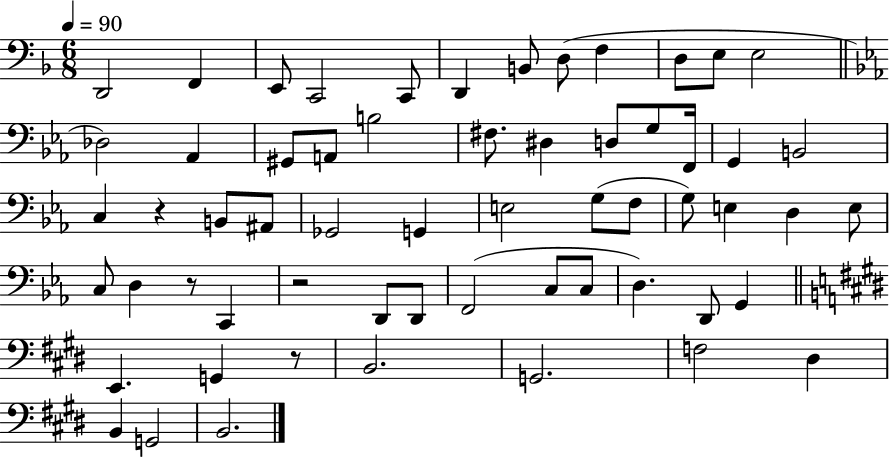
{
  \clef bass
  \numericTimeSignature
  \time 6/8
  \key f \major
  \tempo 4 = 90
  d,2 f,4 | e,8 c,2 c,8 | d,4 b,8 d8( f4 | d8 e8 e2 | \break \bar "||" \break \key ees \major des2) aes,4 | gis,8 a,8 b2 | fis8. dis4 d8 g8 f,16 | g,4 b,2 | \break c4 r4 b,8 ais,8 | ges,2 g,4 | e2 g8( f8 | g8) e4 d4 e8 | \break c8 d4 r8 c,4 | r2 d,8 d,8 | f,2( c8 c8 | d4.) d,8 g,4 | \break \bar "||" \break \key e \major e,4. g,4 r8 | b,2. | g,2. | f2 dis4 | \break b,4 g,2 | b,2. | \bar "|."
}